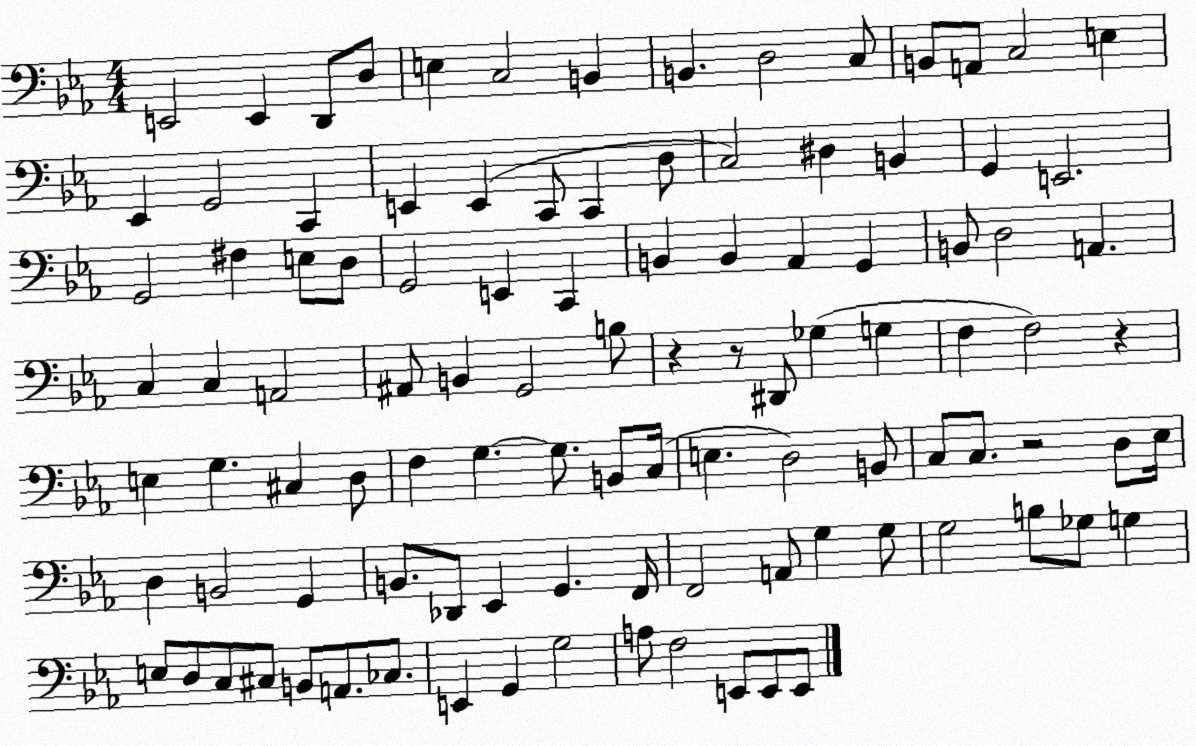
X:1
T:
M:4/4
L:1/8
K:Eb clef=bass
=E,,4 =E,,2 D,, D, | =E,2 C,4 =B,,2 | =B,,3 D,4 C, | =B,, =A,, C,4 =E,2 |
E,,2 G,,4 C,,2 | =E,,2 (=E,,2 C,, C,,2 D, | C,4) ^D,2 =B,,2 | G,,2 =E,,6 |
G,,4 ^F,2 =E, D, | G,,4 =E,,2 C,,2 | =B,,2 =B,,2 A,,2 G,,2 | =B,, D,4 =A,,3 |
C,2 C,2 =A,,4 | ^A,, =B,,2 G,,4 =B, | z2 z ^D,, (_G,2 =G,2 | F,2 F,4) z2 |
=E,2 G,3 ^C,2 D, | F,2 G,3- G,3/2 =B,, (C,/2 | =E,3 D,4) =B,, | C, C,3/2 z4 D, E,/2 |
D,2 =B,,4 G,,2 | =B,,3/2 _D,, E,,2 G,,3 F,,/2 | F,,4 =A,, G,2 G, | G,4 =B, _G, =G,2 |
=E, D, C, ^C, =B,, =A,,3/2 _C,3/2 | =E,,2 G,,2 G,4 | =A, F,4 =E,, =E,, =E,, |]